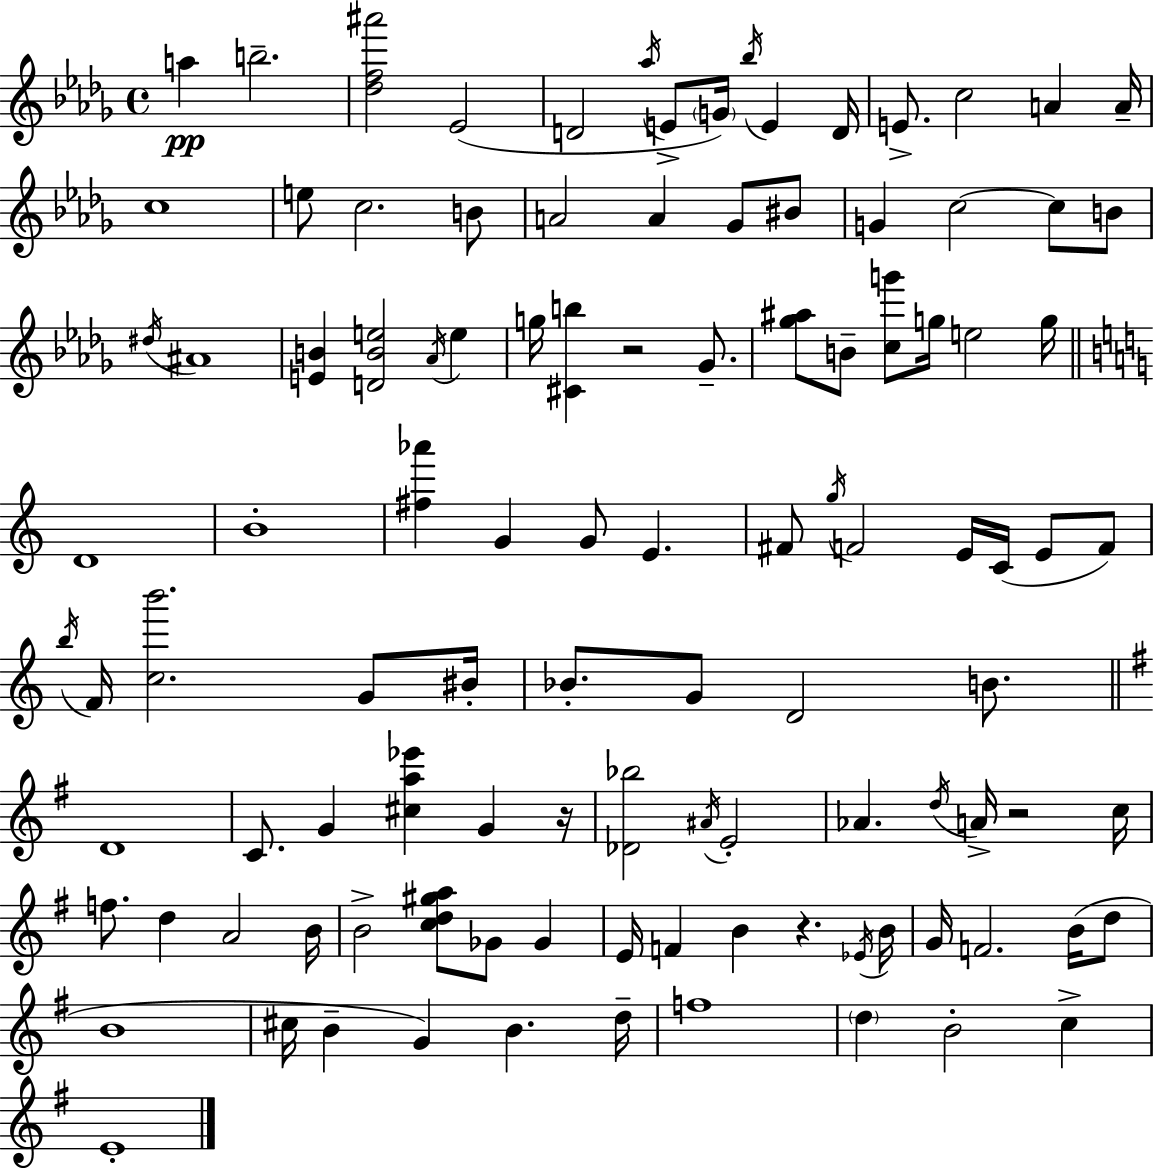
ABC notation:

X:1
T:
M:C
L:1/8
K:Bbm
!pp!=a2 !tenuto!=b6 | [df^a']4 (E4 | =D4 {/a/2} !accent!=E =G/2) {/b/2} =E2 =D/2 | !accent!=E3/2 c4 =A2 !tenuto!=A/2 |
c8 | =e c6 =B | =A4 =A2 G ^B | =G2 c4- c =B |
{/^d/2} ^A8 | [=E=B]2 [=D=B=e]4 {/A/2} =e2 | =g/2 [^C=b]2 z4 !tenuto!_G3/2 | [g^a] !tenuto!=B [c=g'] =g/2 =e4 =g/2 ||
K:C
D8 | .B8 | [^f_a']2 G2 G E3 | ^F {/g/2} =F4 E/2 (C/2 E =F) |
{/b/2} F/2 [cb']6 G .^B/2 | ._B3/2 G D4 =B3/2 ||
K:G
D8 | C3/2 G2 [^ca_e']2 G2 z/2 | [_D_b]4 {/^A/2} .E4 | _A3 {/d/2} !accent!=A/2 z4 c/2 |
=f3/2 d2 A4 B/2 | !accent!B4 [cd^ga] _G _G2 | E/2 =F2 B2 z3 {/_E/2} B/2 | G/2 =F6 (B/2 d |
B8 | ^c/2 !tenuto!B2 G2) B3 !tenuto!d/2 | =f8 | d2 .B4 !accent!c2 |
.E8 |]